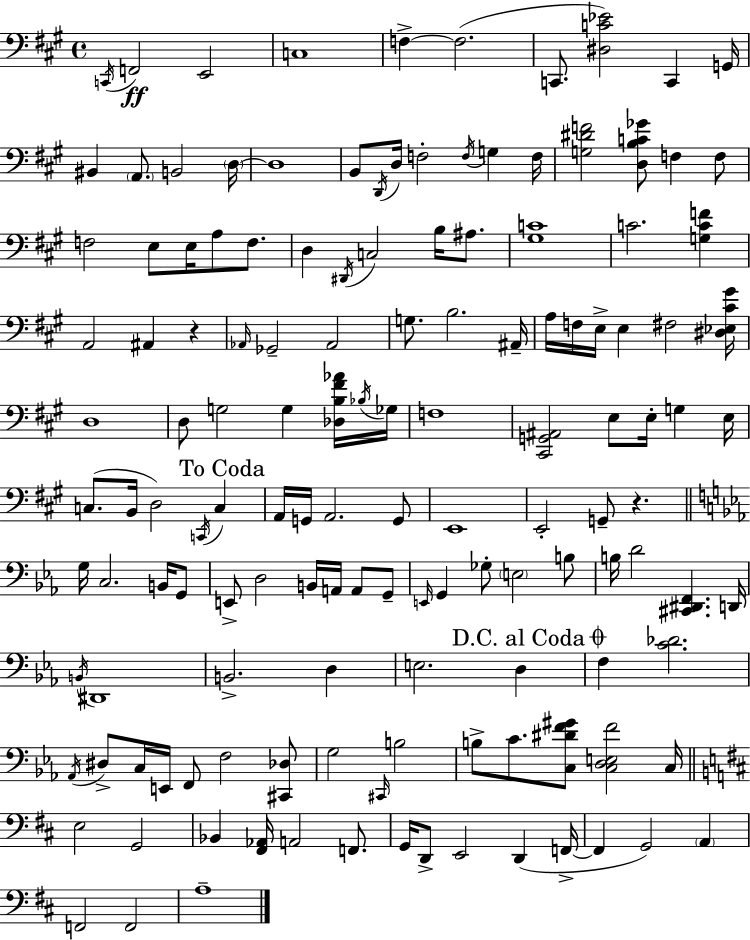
{C2/s} F2/h E2/h C3/w F3/q F3/h. C2/e. [D#3,C4,Eb4]/h C2/q G2/s B#2/q A2/e. B2/h D3/s D3/w B2/e {D2/s} D3/s F3/h {F3/s} G3/q F3/s [G3,D#4,F4]/h [D3,B3,C4,Gb4]/e F3/q F3/e F3/h E3/e E3/s A3/e F3/e. D3/q {D#2/s} C3/h B3/s A#3/e. [G#3,C4]/w C4/h. [G3,C4,F4]/q A2/h A#2/q R/q {Ab2/s} Gb2/h Ab2/h G3/e. B3/h. A#2/s A3/s F3/s E3/s E3/q F#3/h [D#3,Eb3,C#4,G#4]/s D3/w D3/e G3/h G3/q [Db3,B3,F#4,Ab4]/s {Bb3/s} Gb3/s F3/w [C#2,G2,A#2]/h E3/e E3/s G3/q E3/s C3/e. B2/s D3/h {C2/s} C3/q A2/s G2/s A2/h. G2/e E2/w E2/h G2/e R/q. G3/s C3/h. B2/s G2/e E2/e D3/h B2/s A2/s A2/e G2/e {E2/s} G2/q Gb3/e E3/h B3/e B3/s D4/h [C#2,D#2,F2]/q. D2/s {B2/s} D#2/w B2/h. D3/q E3/h. D3/q F3/q [C4,Db4]/h. {Ab2/s} D#3/e C3/s E2/s F2/e F3/h [C#2,Db3]/e G3/h {C#2/s} B3/h B3/e C4/e. [C3,D#4,F4,G#4]/e [C3,D3,E3,F4]/h C3/s E3/h G2/h Bb2/q [F#2,Ab2]/s A2/h F2/e. G2/s D2/e E2/h D2/q F2/s F2/q G2/h A2/q F2/h F2/h A3/w